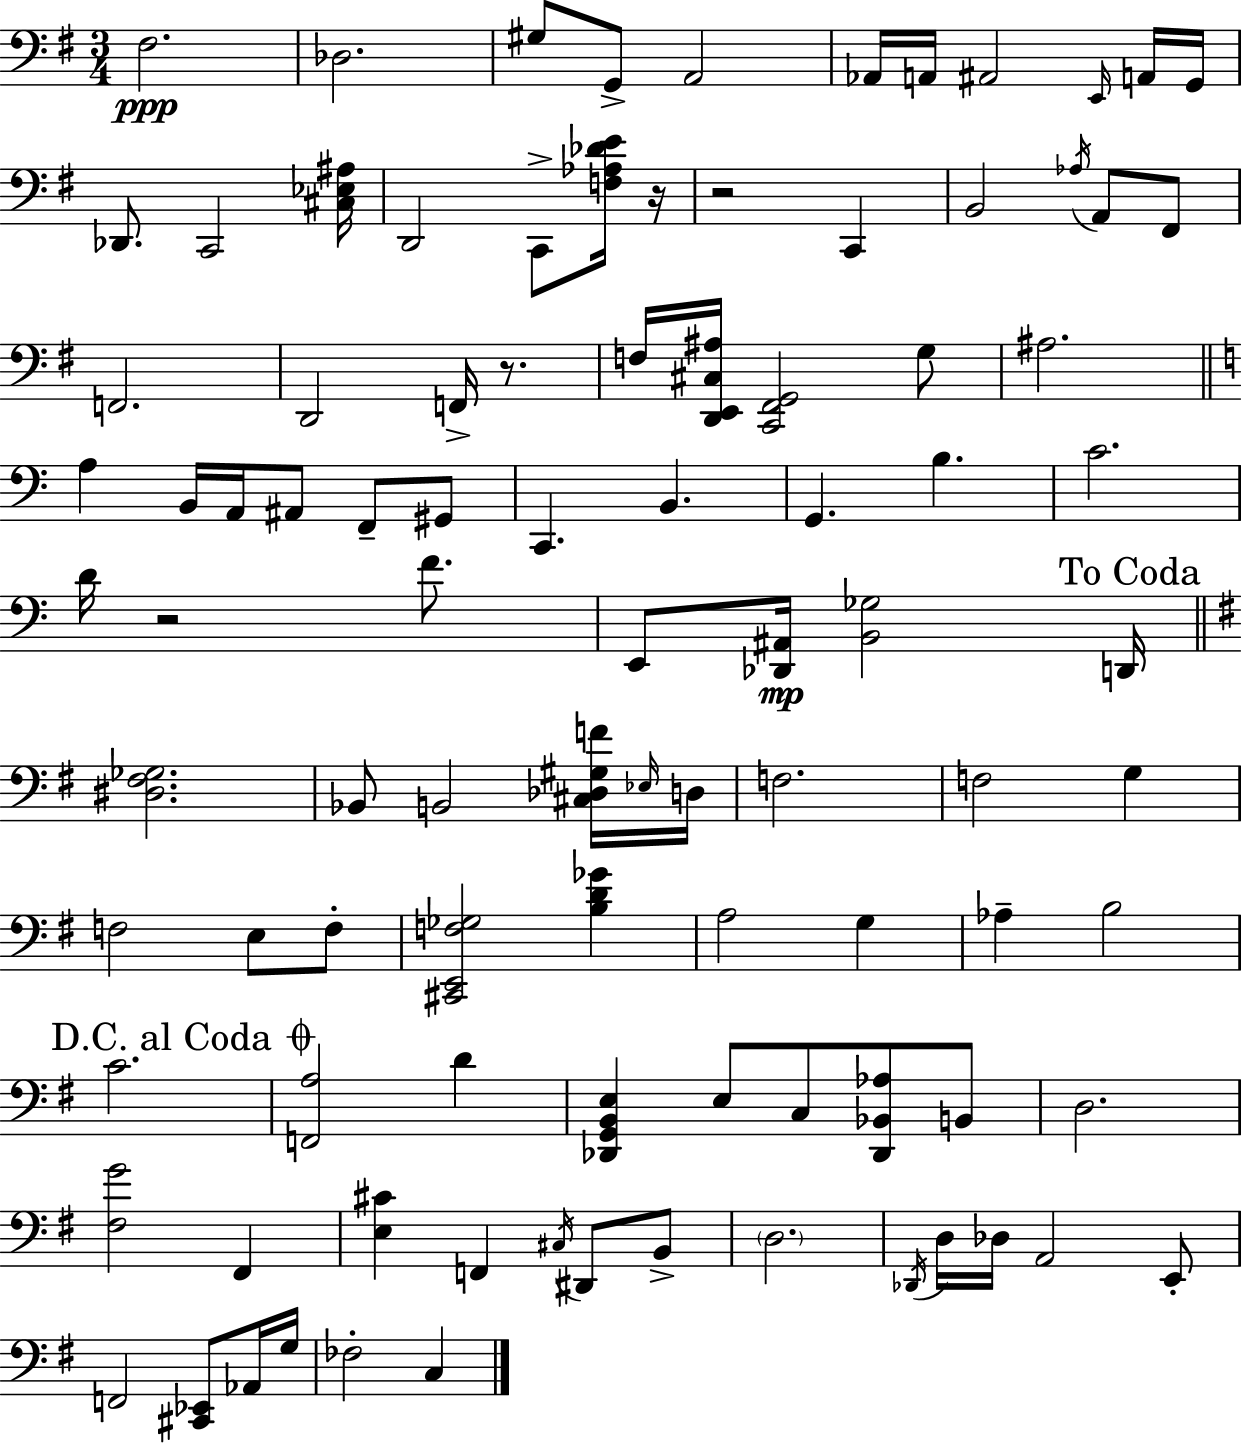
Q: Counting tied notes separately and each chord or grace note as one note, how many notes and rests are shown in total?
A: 97